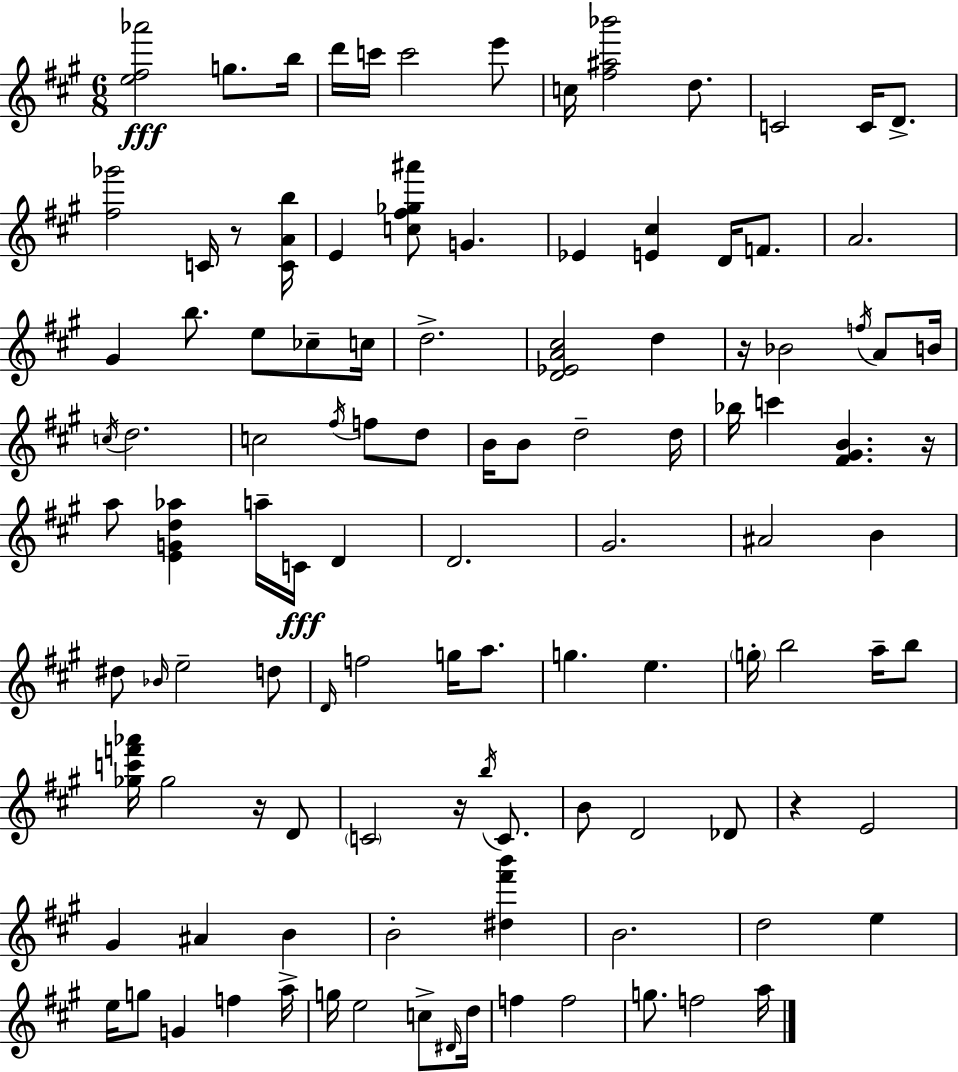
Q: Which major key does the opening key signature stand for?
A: A major